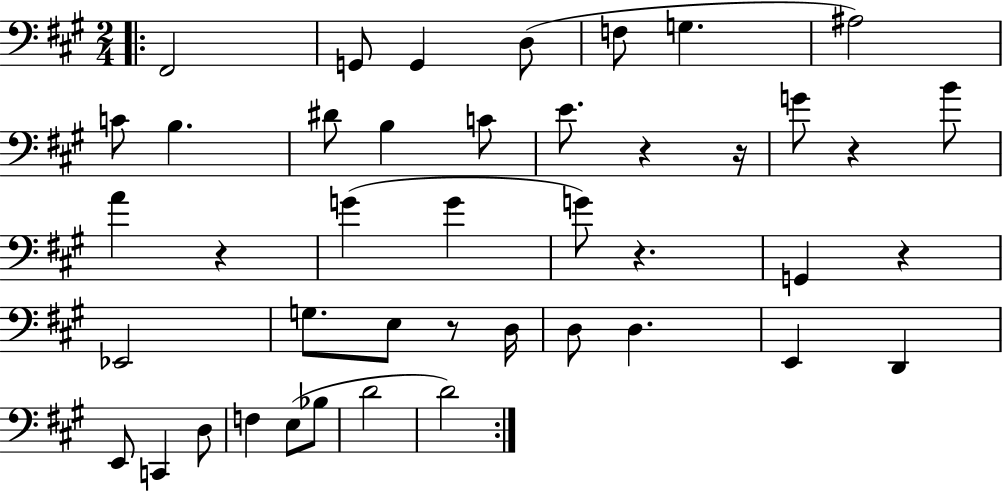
{
  \clef bass
  \numericTimeSignature
  \time 2/4
  \key a \major
  \repeat volta 2 { \bar ".|:" fis,2 | g,8 g,4 d8( | f8 g4. | ais2) | \break c'8 b4. | dis'8 b4 c'8 | e'8. r4 r16 | g'8 r4 b'8 | \break a'4 r4 | g'4( g'4 | g'8) r4. | g,4 r4 | \break ees,2 | g8. e8 r8 d16 | d8 d4. | e,4 d,4 | \break e,8 c,4 d8 | f4 e8( bes8 | d'2 | d'2) | \break }
}